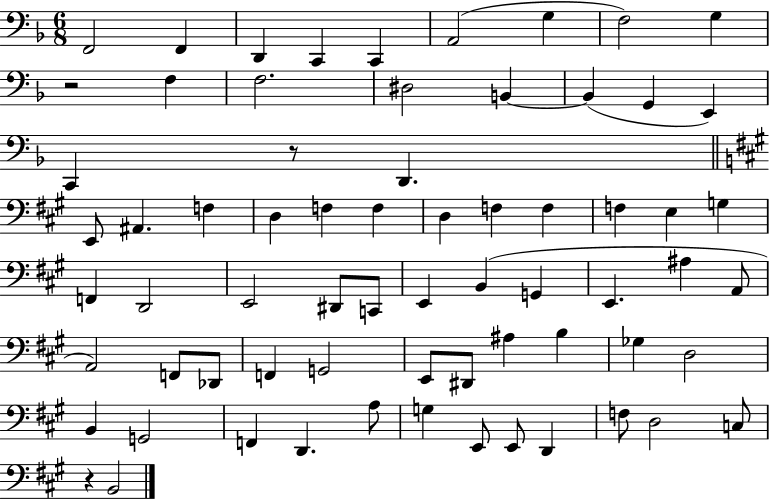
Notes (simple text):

F2/h F2/q D2/q C2/q C2/q A2/h G3/q F3/h G3/q R/h F3/q F3/h. D#3/h B2/q B2/q G2/q E2/q C2/q R/e D2/q. E2/e A#2/q. F3/q D3/q F3/q F3/q D3/q F3/q F3/q F3/q E3/q G3/q F2/q D2/h E2/h D#2/e C2/e E2/q B2/q G2/q E2/q. A#3/q A2/e A2/h F2/e Db2/e F2/q G2/h E2/e D#2/e A#3/q B3/q Gb3/q D3/h B2/q G2/h F2/q D2/q. A3/e G3/q E2/e E2/e D2/q F3/e D3/h C3/e R/q B2/h